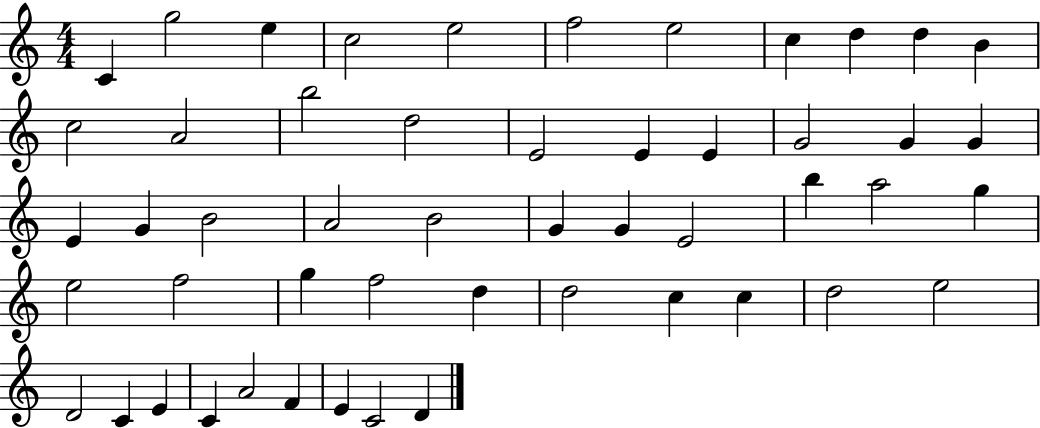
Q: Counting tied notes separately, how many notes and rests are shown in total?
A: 51